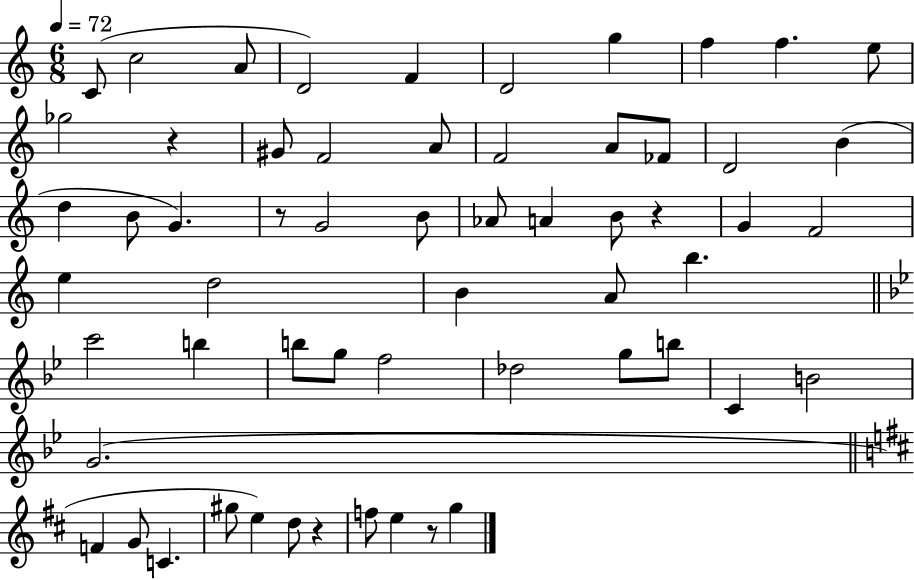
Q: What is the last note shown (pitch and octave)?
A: G5